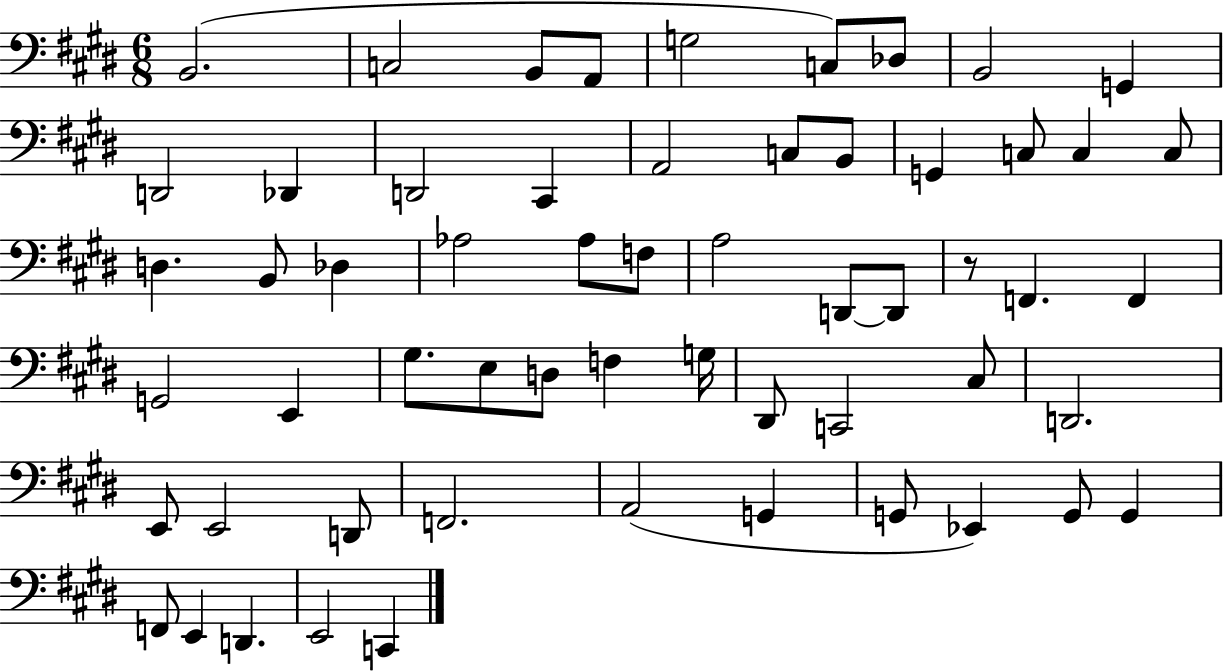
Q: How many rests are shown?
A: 1